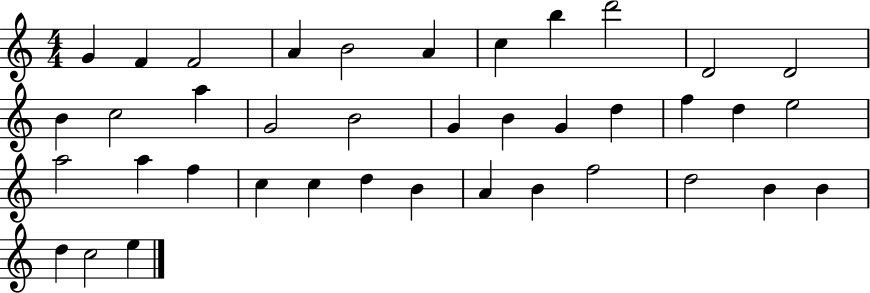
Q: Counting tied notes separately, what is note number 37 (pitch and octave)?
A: D5